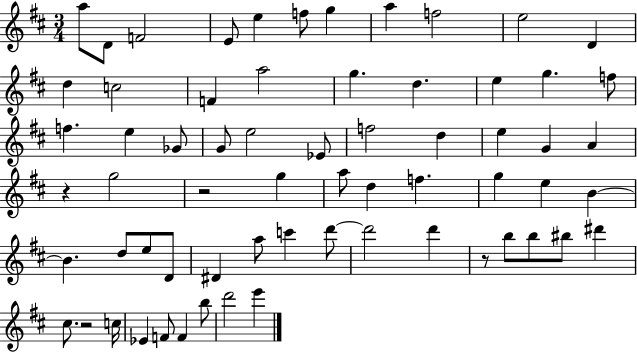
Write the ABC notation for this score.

X:1
T:
M:3/4
L:1/8
K:D
a D =F4 | E e2 =f g2 | a2 =f4 | e4 D2 |
d2 =c4 | =F2 a4 | g3 d3 | e2 g3 =f |
=f3 e2 _G | G e4 _E | =f4 d2 | e2 G2 A2 |
z2 g4 | z4 g2 | a d2 =f3 | g2 e2 B2- |
B3 d e D | ^D2 a =c'2 =d'- | d'4 d'2 | z b b ^b ^d'2 |
c3/2 z4 =c/2 | _E2 =F =F2 b | d'4 e'2 |]